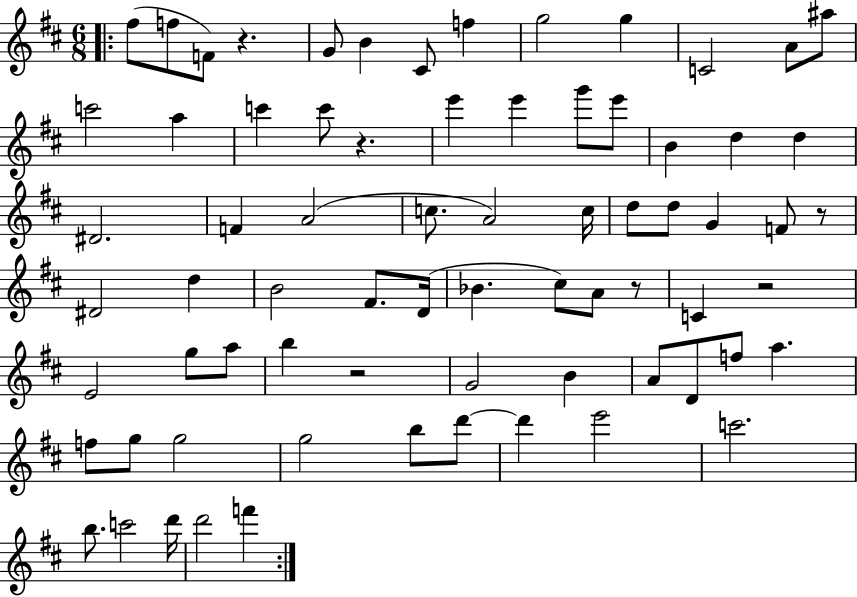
X:1
T:
M:6/8
L:1/8
K:D
|: (f =f =F) z3 | G B2 C =f2 | g4 g2 | =C4 A ^a |
=c'4 a2 | =c'2 =c' z3 | e'2 e'2 g' e' | B2 d2 d2 |
^D6 | =F2 (A4 | =c3/2 A4) =c/2 | d d G2 =F z |
^D4 =d2 | B4 F3/2 (D/2 | _B3 c) A z | =C2 z4 |
E4 g a | b2 z4 | G4 B2 | A D =f a3 |
=f g g4 | g4 b d'- | d'2 e'4 | =c'6 |
b3/2 =c'4 d'/2 | d'4 =f'2 :|